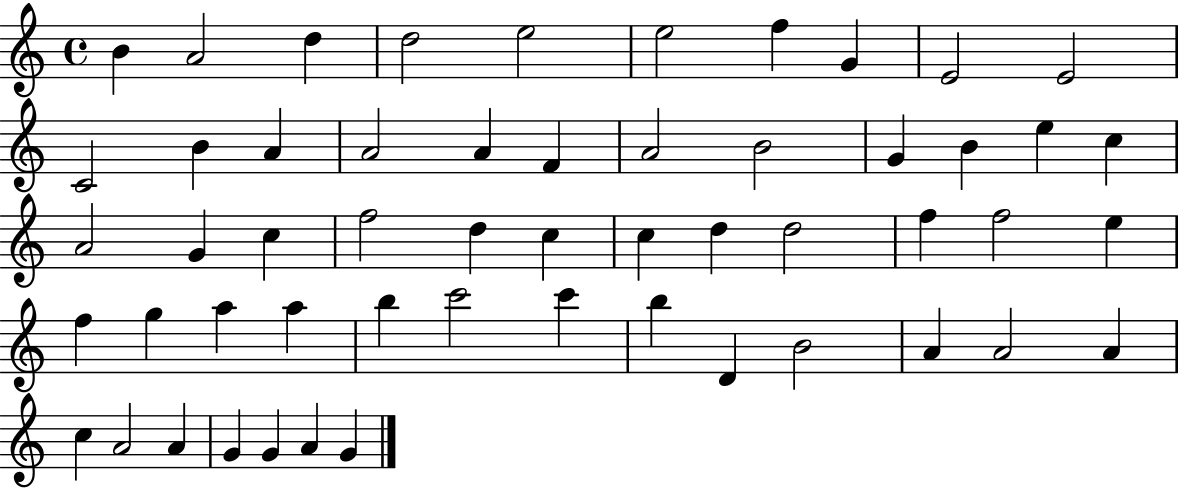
B4/q A4/h D5/q D5/h E5/h E5/h F5/q G4/q E4/h E4/h C4/h B4/q A4/q A4/h A4/q F4/q A4/h B4/h G4/q B4/q E5/q C5/q A4/h G4/q C5/q F5/h D5/q C5/q C5/q D5/q D5/h F5/q F5/h E5/q F5/q G5/q A5/q A5/q B5/q C6/h C6/q B5/q D4/q B4/h A4/q A4/h A4/q C5/q A4/h A4/q G4/q G4/q A4/q G4/q